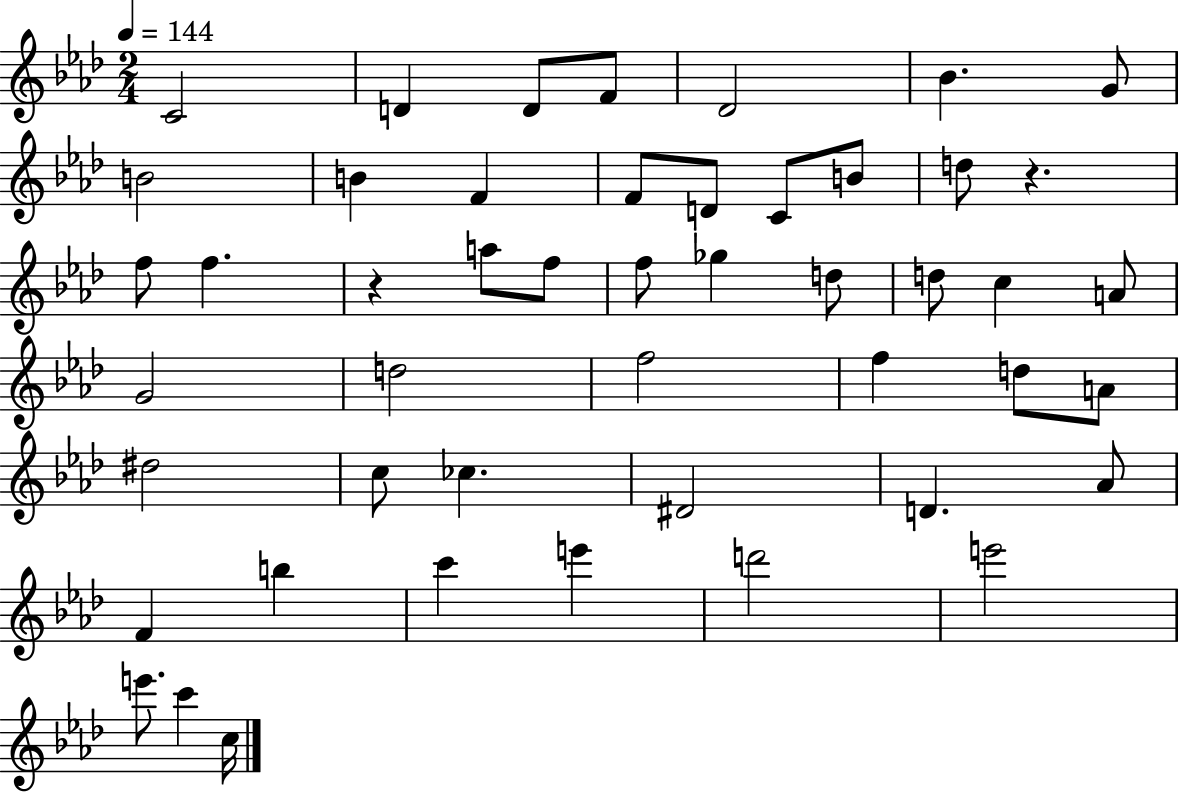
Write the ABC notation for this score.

X:1
T:
M:2/4
L:1/8
Q:1/4=144
K:Ab
C4 | =D2 =D F | D4 | B3 G |
=B4 | =B2 F2 | F =D C =B | =d z3 |
f f3 | z2 =a f | f _g2 =d | =d c2 =A |
G4 | =d4 | f4 | f2 =d =A |
^d4 | c _c3 | ^D4 | =D3 A |
F2 =b2 | c'2 =e'2 | =d'4 | =e'4 |
=e'3/2 c'2 c/2 |]